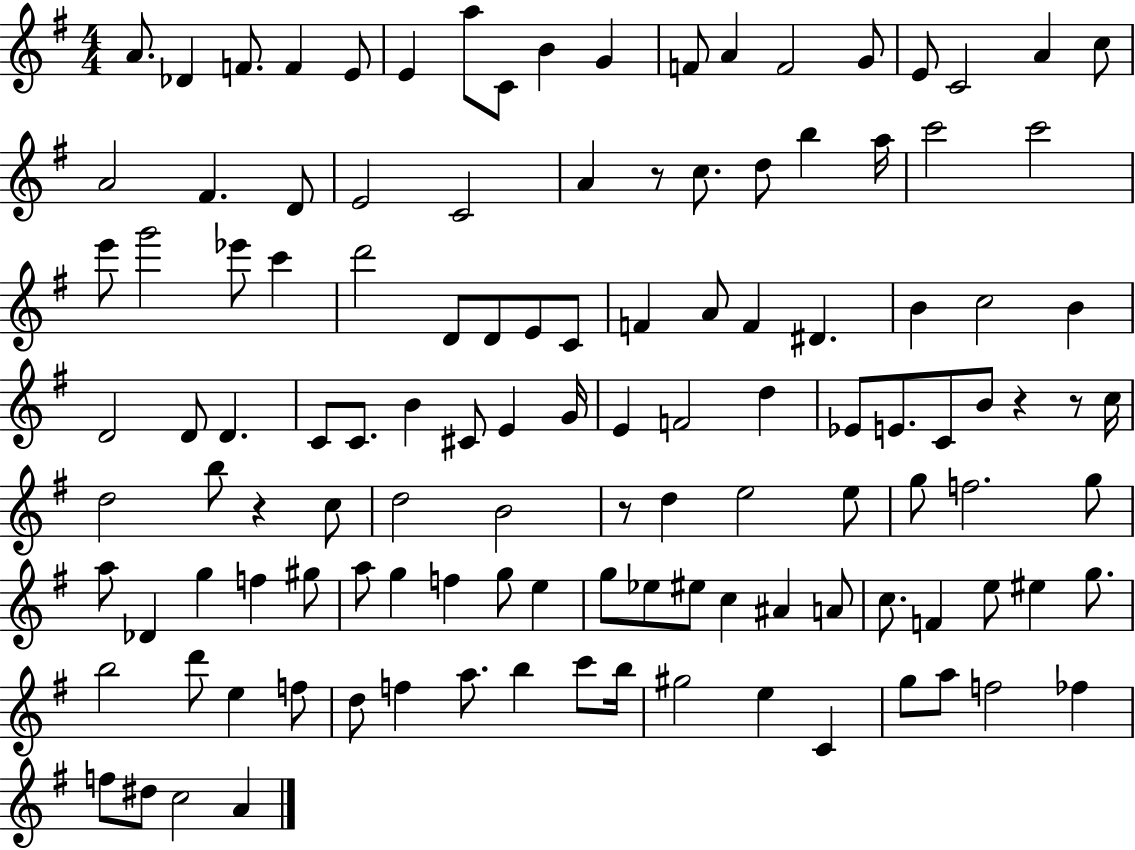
X:1
T:
M:4/4
L:1/8
K:G
A3/2 _D2 =F3/2 =F2 E | E2 a C B2 G2 | =F A2 =F4 G | E C4 A2 c |
A4 F3 D | E4 C4 | A2 z c3/2 d b2 a/2 | c'4 c'4 |
e' g'4 _e' c'2 | d'4 D D E C | =F2 A =F2 ^D3 | B2 c4 B2 |
D4 D D3 | C C3/2 B2 ^C E2 G/2 | E2 =F4 d2 | _E =E3/2 C B z2 z c/2 |
d4 b z2 c | d4 B4 | z d2 e4 e | g =f6 g |
a _D2 g2 =f2 ^g | a g2 =f2 g e2 | g _e ^e c2 ^A2 =A | c3/2 =F2 e ^e2 g3/2 |
b4 d' e2 =f | d =f2 a3/2 b2 c' b/2 | ^g4 e2 C2 | g a =f4 _f2 |
=f ^d c4 A2 |]